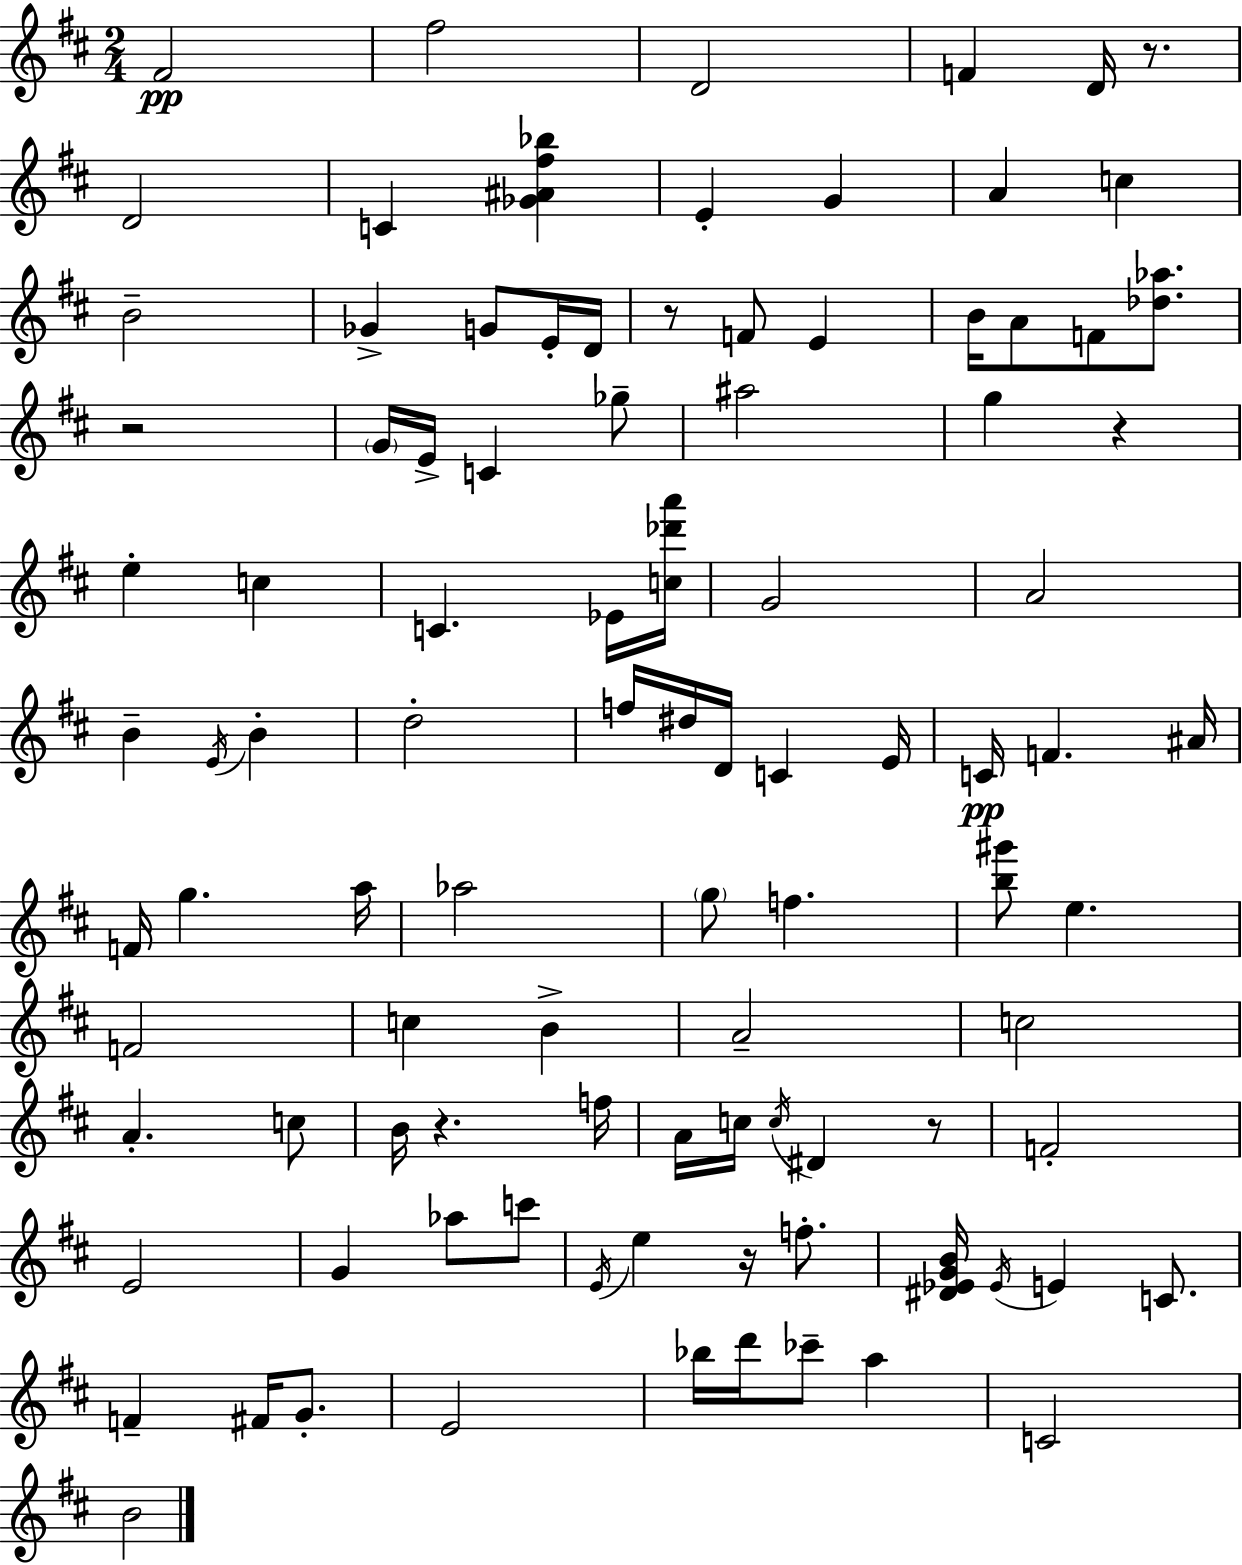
F#4/h F#5/h D4/h F4/q D4/s R/e. D4/h C4/q [Gb4,A#4,F#5,Bb5]/q E4/q G4/q A4/q C5/q B4/h Gb4/q G4/e E4/s D4/s R/e F4/e E4/q B4/s A4/e F4/e [Db5,Ab5]/e. R/h G4/s E4/s C4/q Gb5/e A#5/h G5/q R/q E5/q C5/q C4/q. Eb4/s [C5,Db6,A6]/s G4/h A4/h B4/q {E4/s} B4/q D5/h F5/s D#5/s D4/s C4/q E4/s C4/s F4/q. A#4/s F4/s G5/q. A5/s Ab5/h G5/e F5/q. [B5,G#6]/e E5/q. F4/h C5/q B4/q A4/h C5/h A4/q. C5/e B4/s R/q. F5/s A4/s C5/s {C5/s} D#4/q R/e F4/h E4/h G4/q Ab5/e C6/e {E4/s} E5/q R/s F5/e. [D#4,Eb4,G4,B4]/s {Eb4/s} E4/q C4/e. F4/q F#4/s G4/e. E4/h Bb5/s D6/s Cb6/e A5/q C4/h B4/h